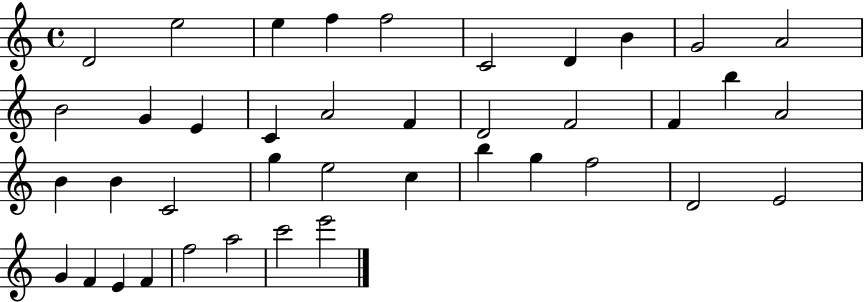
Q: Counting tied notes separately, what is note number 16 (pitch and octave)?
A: F4